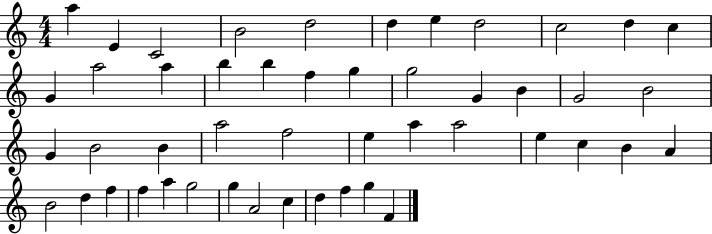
A5/q E4/q C4/h B4/h D5/h D5/q E5/q D5/h C5/h D5/q C5/q G4/q A5/h A5/q B5/q B5/q F5/q G5/q G5/h G4/q B4/q G4/h B4/h G4/q B4/h B4/q A5/h F5/h E5/q A5/q A5/h E5/q C5/q B4/q A4/q B4/h D5/q F5/q F5/q A5/q G5/h G5/q A4/h C5/q D5/q F5/q G5/q F4/q